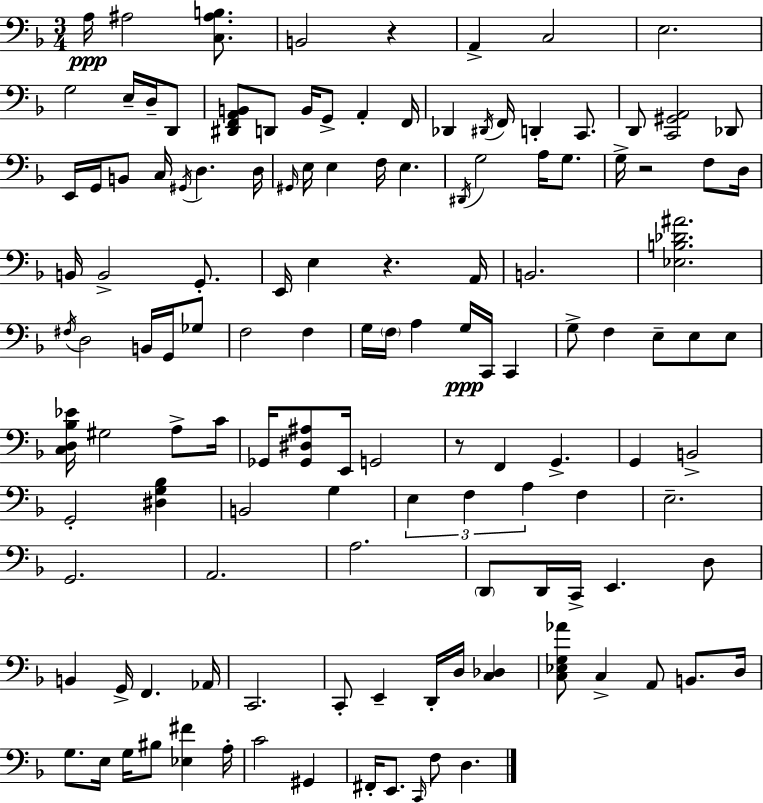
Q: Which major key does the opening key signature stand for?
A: F major